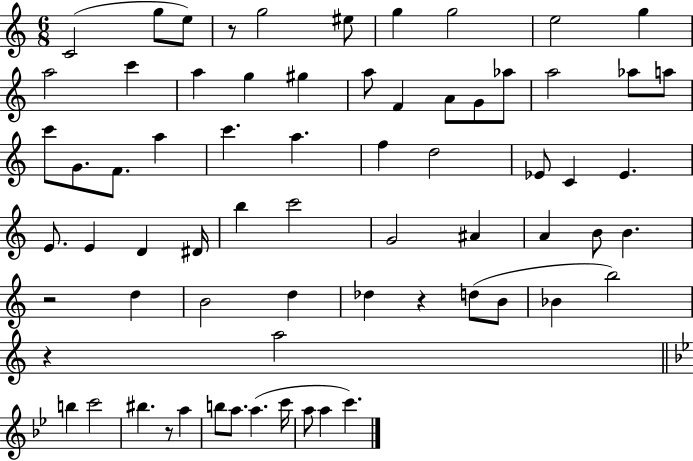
{
  \clef treble
  \numericTimeSignature
  \time 6/8
  \key c \major
  c'2( g''8 e''8) | r8 g''2 eis''8 | g''4 g''2 | e''2 g''4 | \break a''2 c'''4 | a''4 g''4 gis''4 | a''8 f'4 a'8 g'8 aes''8 | a''2 aes''8 a''8 | \break c'''8 g'8. f'8. a''4 | c'''4. a''4. | f''4 d''2 | ees'8 c'4 ees'4. | \break e'8. e'4 d'4 dis'16 | b''4 c'''2 | g'2 ais'4 | a'4 b'8 b'4. | \break r2 d''4 | b'2 d''4 | des''4 r4 d''8( b'8 | bes'4 b''2) | \break r4 a''2 | \bar "||" \break \key bes \major b''4 c'''2 | bis''4. r8 a''4 | b''8 a''8. a''4.( c'''16 | a''8 a''4 c'''4.) | \break \bar "|."
}